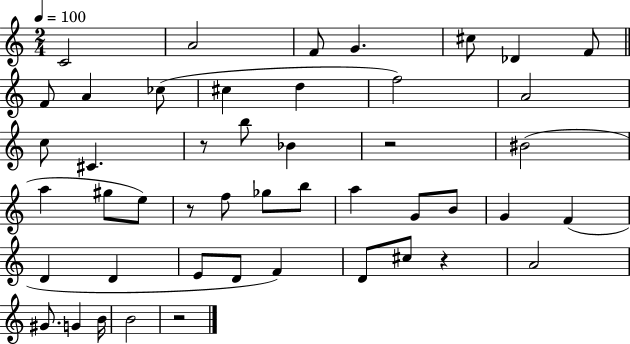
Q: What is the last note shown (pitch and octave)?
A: B4